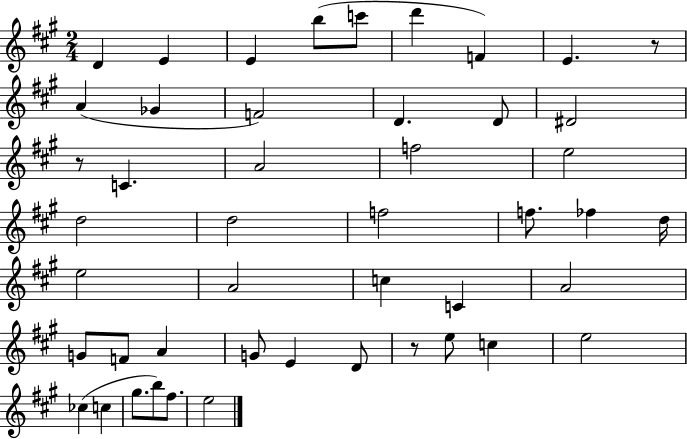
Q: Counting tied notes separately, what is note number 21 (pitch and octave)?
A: F5